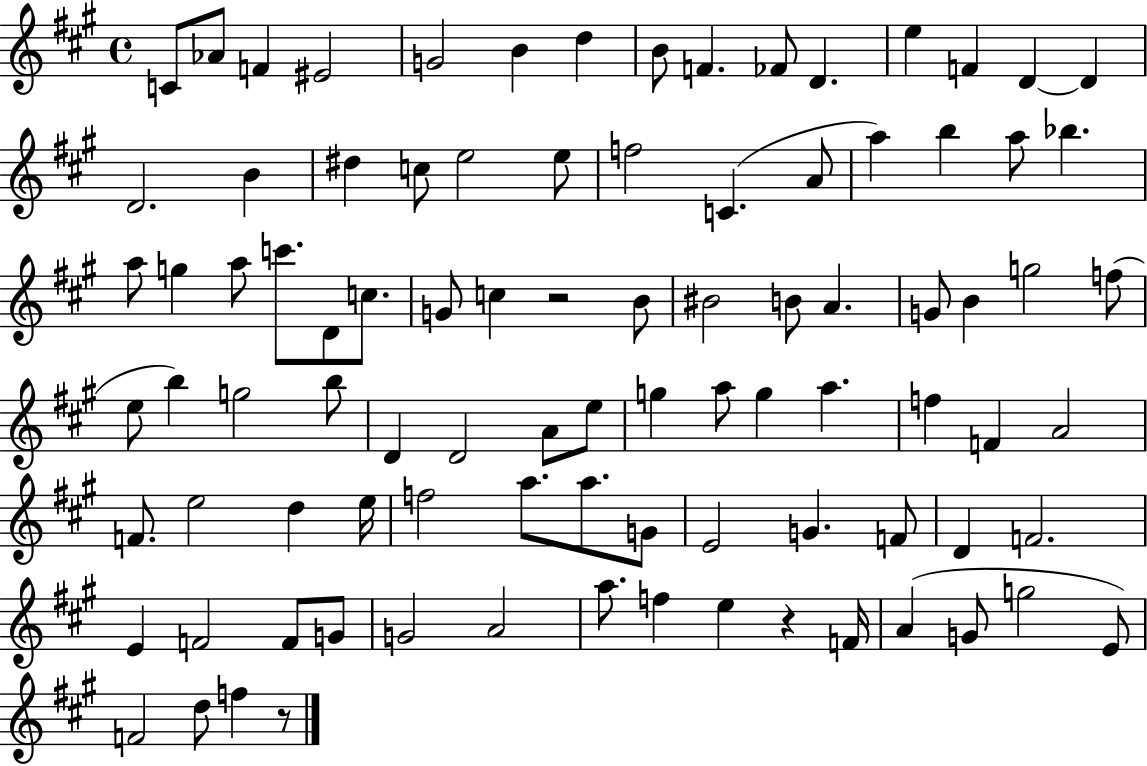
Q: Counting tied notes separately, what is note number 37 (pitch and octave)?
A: B4